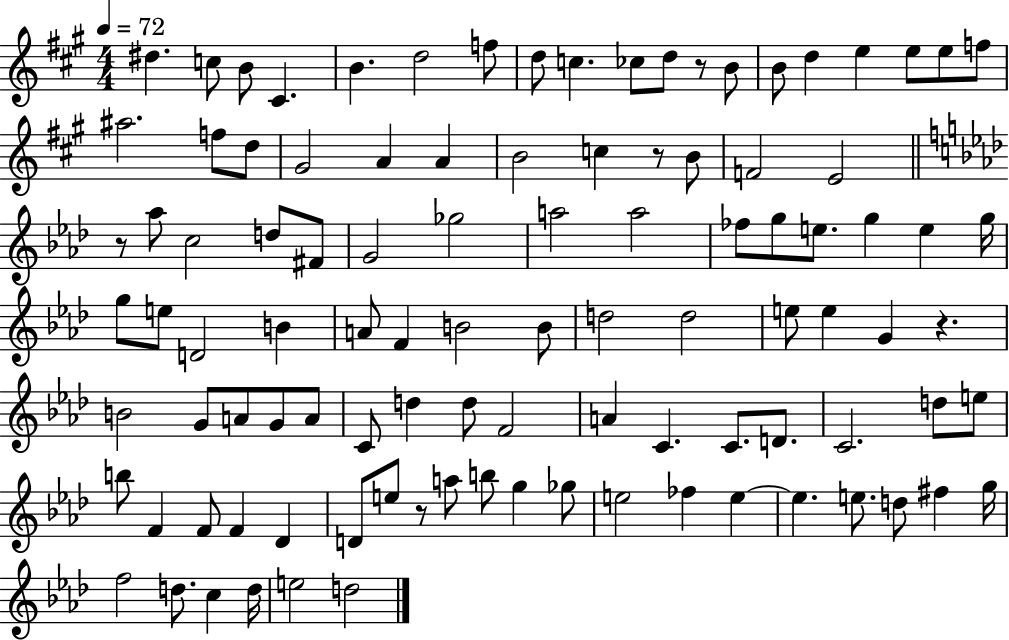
{
  \clef treble
  \numericTimeSignature
  \time 4/4
  \key a \major
  \tempo 4 = 72
  dis''4. c''8 b'8 cis'4. | b'4. d''2 f''8 | d''8 c''4. ces''8 d''8 r8 b'8 | b'8 d''4 e''4 e''8 e''8 f''8 | \break ais''2. f''8 d''8 | gis'2 a'4 a'4 | b'2 c''4 r8 b'8 | f'2 e'2 | \break \bar "||" \break \key f \minor r8 aes''8 c''2 d''8 fis'8 | g'2 ges''2 | a''2 a''2 | fes''8 g''8 e''8. g''4 e''4 g''16 | \break g''8 e''8 d'2 b'4 | a'8 f'4 b'2 b'8 | d''2 d''2 | e''8 e''4 g'4 r4. | \break b'2 g'8 a'8 g'8 a'8 | c'8 d''4 d''8 f'2 | a'4 c'4. c'8. d'8. | c'2. d''8 e''8 | \break b''8 f'4 f'8 f'4 des'4 | d'8 e''8 r8 a''8 b''8 g''4 ges''8 | e''2 fes''4 e''4~ | e''4. e''8. d''8 fis''4 g''16 | \break f''2 d''8. c''4 d''16 | e''2 d''2 | \bar "|."
}